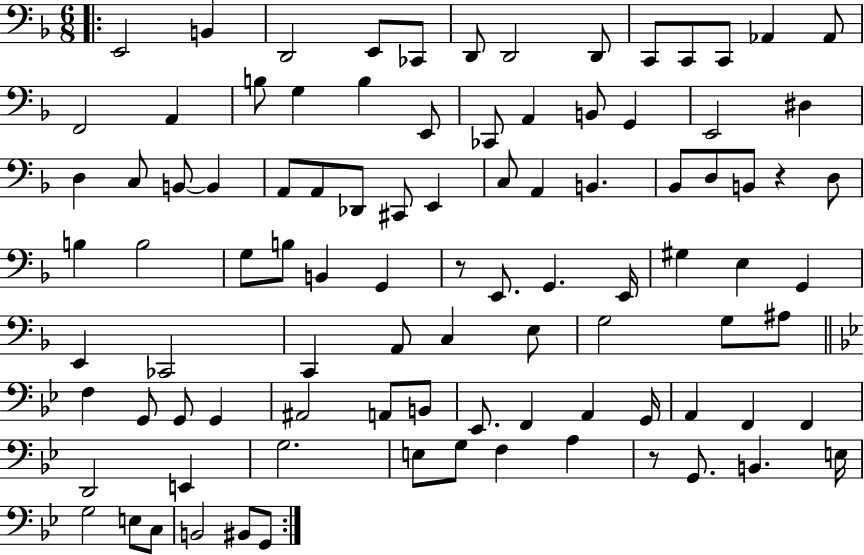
{
  \clef bass
  \numericTimeSignature
  \time 6/8
  \key f \major
  \repeat volta 2 { \bar ".|:" e,2 b,4 | d,2 e,8 ces,8 | d,8 d,2 d,8 | c,8 c,8 c,8 aes,4 aes,8 | \break f,2 a,4 | b8 g4 b4 e,8 | ces,8 a,4 b,8 g,4 | e,2 dis4 | \break d4 c8 b,8~ b,4 | a,8 a,8 des,8 cis,8 e,4 | c8 a,4 b,4. | bes,8 d8 b,8 r4 d8 | \break b4 b2 | g8 b8 b,4 g,4 | r8 e,8. g,4. e,16 | gis4 e4 g,4 | \break e,4 ces,2 | c,4 a,8 c4 e8 | g2 g8 ais8 | \bar "||" \break \key g \minor f4 g,8 g,8 g,4 | ais,2 a,8 b,8 | ees,8. f,4 a,4 g,16 | a,4 f,4 f,4 | \break d,2 e,4 | g2. | e8 g8 f4 a4 | r8 g,8. b,4. e16 | \break g2 e8 c8 | b,2 bis,8 g,8 | }
}